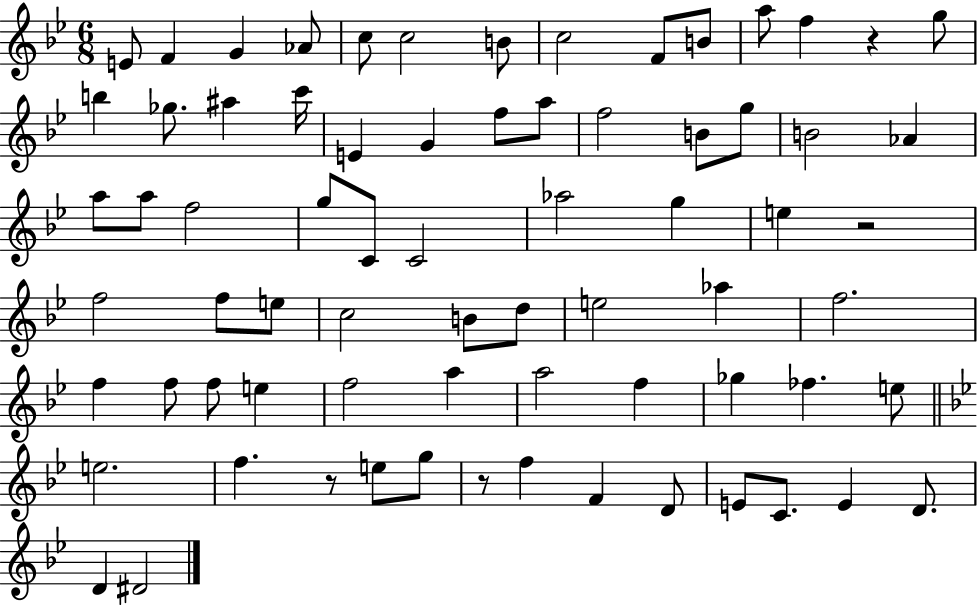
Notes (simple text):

E4/e F4/q G4/q Ab4/e C5/e C5/h B4/e C5/h F4/e B4/e A5/e F5/q R/q G5/e B5/q Gb5/e. A#5/q C6/s E4/q G4/q F5/e A5/e F5/h B4/e G5/e B4/h Ab4/q A5/e A5/e F5/h G5/e C4/e C4/h Ab5/h G5/q E5/q R/h F5/h F5/e E5/e C5/h B4/e D5/e E5/h Ab5/q F5/h. F5/q F5/e F5/e E5/q F5/h A5/q A5/h F5/q Gb5/q Fb5/q. E5/e E5/h. F5/q. R/e E5/e G5/e R/e F5/q F4/q D4/e E4/e C4/e. E4/q D4/e. D4/q D#4/h